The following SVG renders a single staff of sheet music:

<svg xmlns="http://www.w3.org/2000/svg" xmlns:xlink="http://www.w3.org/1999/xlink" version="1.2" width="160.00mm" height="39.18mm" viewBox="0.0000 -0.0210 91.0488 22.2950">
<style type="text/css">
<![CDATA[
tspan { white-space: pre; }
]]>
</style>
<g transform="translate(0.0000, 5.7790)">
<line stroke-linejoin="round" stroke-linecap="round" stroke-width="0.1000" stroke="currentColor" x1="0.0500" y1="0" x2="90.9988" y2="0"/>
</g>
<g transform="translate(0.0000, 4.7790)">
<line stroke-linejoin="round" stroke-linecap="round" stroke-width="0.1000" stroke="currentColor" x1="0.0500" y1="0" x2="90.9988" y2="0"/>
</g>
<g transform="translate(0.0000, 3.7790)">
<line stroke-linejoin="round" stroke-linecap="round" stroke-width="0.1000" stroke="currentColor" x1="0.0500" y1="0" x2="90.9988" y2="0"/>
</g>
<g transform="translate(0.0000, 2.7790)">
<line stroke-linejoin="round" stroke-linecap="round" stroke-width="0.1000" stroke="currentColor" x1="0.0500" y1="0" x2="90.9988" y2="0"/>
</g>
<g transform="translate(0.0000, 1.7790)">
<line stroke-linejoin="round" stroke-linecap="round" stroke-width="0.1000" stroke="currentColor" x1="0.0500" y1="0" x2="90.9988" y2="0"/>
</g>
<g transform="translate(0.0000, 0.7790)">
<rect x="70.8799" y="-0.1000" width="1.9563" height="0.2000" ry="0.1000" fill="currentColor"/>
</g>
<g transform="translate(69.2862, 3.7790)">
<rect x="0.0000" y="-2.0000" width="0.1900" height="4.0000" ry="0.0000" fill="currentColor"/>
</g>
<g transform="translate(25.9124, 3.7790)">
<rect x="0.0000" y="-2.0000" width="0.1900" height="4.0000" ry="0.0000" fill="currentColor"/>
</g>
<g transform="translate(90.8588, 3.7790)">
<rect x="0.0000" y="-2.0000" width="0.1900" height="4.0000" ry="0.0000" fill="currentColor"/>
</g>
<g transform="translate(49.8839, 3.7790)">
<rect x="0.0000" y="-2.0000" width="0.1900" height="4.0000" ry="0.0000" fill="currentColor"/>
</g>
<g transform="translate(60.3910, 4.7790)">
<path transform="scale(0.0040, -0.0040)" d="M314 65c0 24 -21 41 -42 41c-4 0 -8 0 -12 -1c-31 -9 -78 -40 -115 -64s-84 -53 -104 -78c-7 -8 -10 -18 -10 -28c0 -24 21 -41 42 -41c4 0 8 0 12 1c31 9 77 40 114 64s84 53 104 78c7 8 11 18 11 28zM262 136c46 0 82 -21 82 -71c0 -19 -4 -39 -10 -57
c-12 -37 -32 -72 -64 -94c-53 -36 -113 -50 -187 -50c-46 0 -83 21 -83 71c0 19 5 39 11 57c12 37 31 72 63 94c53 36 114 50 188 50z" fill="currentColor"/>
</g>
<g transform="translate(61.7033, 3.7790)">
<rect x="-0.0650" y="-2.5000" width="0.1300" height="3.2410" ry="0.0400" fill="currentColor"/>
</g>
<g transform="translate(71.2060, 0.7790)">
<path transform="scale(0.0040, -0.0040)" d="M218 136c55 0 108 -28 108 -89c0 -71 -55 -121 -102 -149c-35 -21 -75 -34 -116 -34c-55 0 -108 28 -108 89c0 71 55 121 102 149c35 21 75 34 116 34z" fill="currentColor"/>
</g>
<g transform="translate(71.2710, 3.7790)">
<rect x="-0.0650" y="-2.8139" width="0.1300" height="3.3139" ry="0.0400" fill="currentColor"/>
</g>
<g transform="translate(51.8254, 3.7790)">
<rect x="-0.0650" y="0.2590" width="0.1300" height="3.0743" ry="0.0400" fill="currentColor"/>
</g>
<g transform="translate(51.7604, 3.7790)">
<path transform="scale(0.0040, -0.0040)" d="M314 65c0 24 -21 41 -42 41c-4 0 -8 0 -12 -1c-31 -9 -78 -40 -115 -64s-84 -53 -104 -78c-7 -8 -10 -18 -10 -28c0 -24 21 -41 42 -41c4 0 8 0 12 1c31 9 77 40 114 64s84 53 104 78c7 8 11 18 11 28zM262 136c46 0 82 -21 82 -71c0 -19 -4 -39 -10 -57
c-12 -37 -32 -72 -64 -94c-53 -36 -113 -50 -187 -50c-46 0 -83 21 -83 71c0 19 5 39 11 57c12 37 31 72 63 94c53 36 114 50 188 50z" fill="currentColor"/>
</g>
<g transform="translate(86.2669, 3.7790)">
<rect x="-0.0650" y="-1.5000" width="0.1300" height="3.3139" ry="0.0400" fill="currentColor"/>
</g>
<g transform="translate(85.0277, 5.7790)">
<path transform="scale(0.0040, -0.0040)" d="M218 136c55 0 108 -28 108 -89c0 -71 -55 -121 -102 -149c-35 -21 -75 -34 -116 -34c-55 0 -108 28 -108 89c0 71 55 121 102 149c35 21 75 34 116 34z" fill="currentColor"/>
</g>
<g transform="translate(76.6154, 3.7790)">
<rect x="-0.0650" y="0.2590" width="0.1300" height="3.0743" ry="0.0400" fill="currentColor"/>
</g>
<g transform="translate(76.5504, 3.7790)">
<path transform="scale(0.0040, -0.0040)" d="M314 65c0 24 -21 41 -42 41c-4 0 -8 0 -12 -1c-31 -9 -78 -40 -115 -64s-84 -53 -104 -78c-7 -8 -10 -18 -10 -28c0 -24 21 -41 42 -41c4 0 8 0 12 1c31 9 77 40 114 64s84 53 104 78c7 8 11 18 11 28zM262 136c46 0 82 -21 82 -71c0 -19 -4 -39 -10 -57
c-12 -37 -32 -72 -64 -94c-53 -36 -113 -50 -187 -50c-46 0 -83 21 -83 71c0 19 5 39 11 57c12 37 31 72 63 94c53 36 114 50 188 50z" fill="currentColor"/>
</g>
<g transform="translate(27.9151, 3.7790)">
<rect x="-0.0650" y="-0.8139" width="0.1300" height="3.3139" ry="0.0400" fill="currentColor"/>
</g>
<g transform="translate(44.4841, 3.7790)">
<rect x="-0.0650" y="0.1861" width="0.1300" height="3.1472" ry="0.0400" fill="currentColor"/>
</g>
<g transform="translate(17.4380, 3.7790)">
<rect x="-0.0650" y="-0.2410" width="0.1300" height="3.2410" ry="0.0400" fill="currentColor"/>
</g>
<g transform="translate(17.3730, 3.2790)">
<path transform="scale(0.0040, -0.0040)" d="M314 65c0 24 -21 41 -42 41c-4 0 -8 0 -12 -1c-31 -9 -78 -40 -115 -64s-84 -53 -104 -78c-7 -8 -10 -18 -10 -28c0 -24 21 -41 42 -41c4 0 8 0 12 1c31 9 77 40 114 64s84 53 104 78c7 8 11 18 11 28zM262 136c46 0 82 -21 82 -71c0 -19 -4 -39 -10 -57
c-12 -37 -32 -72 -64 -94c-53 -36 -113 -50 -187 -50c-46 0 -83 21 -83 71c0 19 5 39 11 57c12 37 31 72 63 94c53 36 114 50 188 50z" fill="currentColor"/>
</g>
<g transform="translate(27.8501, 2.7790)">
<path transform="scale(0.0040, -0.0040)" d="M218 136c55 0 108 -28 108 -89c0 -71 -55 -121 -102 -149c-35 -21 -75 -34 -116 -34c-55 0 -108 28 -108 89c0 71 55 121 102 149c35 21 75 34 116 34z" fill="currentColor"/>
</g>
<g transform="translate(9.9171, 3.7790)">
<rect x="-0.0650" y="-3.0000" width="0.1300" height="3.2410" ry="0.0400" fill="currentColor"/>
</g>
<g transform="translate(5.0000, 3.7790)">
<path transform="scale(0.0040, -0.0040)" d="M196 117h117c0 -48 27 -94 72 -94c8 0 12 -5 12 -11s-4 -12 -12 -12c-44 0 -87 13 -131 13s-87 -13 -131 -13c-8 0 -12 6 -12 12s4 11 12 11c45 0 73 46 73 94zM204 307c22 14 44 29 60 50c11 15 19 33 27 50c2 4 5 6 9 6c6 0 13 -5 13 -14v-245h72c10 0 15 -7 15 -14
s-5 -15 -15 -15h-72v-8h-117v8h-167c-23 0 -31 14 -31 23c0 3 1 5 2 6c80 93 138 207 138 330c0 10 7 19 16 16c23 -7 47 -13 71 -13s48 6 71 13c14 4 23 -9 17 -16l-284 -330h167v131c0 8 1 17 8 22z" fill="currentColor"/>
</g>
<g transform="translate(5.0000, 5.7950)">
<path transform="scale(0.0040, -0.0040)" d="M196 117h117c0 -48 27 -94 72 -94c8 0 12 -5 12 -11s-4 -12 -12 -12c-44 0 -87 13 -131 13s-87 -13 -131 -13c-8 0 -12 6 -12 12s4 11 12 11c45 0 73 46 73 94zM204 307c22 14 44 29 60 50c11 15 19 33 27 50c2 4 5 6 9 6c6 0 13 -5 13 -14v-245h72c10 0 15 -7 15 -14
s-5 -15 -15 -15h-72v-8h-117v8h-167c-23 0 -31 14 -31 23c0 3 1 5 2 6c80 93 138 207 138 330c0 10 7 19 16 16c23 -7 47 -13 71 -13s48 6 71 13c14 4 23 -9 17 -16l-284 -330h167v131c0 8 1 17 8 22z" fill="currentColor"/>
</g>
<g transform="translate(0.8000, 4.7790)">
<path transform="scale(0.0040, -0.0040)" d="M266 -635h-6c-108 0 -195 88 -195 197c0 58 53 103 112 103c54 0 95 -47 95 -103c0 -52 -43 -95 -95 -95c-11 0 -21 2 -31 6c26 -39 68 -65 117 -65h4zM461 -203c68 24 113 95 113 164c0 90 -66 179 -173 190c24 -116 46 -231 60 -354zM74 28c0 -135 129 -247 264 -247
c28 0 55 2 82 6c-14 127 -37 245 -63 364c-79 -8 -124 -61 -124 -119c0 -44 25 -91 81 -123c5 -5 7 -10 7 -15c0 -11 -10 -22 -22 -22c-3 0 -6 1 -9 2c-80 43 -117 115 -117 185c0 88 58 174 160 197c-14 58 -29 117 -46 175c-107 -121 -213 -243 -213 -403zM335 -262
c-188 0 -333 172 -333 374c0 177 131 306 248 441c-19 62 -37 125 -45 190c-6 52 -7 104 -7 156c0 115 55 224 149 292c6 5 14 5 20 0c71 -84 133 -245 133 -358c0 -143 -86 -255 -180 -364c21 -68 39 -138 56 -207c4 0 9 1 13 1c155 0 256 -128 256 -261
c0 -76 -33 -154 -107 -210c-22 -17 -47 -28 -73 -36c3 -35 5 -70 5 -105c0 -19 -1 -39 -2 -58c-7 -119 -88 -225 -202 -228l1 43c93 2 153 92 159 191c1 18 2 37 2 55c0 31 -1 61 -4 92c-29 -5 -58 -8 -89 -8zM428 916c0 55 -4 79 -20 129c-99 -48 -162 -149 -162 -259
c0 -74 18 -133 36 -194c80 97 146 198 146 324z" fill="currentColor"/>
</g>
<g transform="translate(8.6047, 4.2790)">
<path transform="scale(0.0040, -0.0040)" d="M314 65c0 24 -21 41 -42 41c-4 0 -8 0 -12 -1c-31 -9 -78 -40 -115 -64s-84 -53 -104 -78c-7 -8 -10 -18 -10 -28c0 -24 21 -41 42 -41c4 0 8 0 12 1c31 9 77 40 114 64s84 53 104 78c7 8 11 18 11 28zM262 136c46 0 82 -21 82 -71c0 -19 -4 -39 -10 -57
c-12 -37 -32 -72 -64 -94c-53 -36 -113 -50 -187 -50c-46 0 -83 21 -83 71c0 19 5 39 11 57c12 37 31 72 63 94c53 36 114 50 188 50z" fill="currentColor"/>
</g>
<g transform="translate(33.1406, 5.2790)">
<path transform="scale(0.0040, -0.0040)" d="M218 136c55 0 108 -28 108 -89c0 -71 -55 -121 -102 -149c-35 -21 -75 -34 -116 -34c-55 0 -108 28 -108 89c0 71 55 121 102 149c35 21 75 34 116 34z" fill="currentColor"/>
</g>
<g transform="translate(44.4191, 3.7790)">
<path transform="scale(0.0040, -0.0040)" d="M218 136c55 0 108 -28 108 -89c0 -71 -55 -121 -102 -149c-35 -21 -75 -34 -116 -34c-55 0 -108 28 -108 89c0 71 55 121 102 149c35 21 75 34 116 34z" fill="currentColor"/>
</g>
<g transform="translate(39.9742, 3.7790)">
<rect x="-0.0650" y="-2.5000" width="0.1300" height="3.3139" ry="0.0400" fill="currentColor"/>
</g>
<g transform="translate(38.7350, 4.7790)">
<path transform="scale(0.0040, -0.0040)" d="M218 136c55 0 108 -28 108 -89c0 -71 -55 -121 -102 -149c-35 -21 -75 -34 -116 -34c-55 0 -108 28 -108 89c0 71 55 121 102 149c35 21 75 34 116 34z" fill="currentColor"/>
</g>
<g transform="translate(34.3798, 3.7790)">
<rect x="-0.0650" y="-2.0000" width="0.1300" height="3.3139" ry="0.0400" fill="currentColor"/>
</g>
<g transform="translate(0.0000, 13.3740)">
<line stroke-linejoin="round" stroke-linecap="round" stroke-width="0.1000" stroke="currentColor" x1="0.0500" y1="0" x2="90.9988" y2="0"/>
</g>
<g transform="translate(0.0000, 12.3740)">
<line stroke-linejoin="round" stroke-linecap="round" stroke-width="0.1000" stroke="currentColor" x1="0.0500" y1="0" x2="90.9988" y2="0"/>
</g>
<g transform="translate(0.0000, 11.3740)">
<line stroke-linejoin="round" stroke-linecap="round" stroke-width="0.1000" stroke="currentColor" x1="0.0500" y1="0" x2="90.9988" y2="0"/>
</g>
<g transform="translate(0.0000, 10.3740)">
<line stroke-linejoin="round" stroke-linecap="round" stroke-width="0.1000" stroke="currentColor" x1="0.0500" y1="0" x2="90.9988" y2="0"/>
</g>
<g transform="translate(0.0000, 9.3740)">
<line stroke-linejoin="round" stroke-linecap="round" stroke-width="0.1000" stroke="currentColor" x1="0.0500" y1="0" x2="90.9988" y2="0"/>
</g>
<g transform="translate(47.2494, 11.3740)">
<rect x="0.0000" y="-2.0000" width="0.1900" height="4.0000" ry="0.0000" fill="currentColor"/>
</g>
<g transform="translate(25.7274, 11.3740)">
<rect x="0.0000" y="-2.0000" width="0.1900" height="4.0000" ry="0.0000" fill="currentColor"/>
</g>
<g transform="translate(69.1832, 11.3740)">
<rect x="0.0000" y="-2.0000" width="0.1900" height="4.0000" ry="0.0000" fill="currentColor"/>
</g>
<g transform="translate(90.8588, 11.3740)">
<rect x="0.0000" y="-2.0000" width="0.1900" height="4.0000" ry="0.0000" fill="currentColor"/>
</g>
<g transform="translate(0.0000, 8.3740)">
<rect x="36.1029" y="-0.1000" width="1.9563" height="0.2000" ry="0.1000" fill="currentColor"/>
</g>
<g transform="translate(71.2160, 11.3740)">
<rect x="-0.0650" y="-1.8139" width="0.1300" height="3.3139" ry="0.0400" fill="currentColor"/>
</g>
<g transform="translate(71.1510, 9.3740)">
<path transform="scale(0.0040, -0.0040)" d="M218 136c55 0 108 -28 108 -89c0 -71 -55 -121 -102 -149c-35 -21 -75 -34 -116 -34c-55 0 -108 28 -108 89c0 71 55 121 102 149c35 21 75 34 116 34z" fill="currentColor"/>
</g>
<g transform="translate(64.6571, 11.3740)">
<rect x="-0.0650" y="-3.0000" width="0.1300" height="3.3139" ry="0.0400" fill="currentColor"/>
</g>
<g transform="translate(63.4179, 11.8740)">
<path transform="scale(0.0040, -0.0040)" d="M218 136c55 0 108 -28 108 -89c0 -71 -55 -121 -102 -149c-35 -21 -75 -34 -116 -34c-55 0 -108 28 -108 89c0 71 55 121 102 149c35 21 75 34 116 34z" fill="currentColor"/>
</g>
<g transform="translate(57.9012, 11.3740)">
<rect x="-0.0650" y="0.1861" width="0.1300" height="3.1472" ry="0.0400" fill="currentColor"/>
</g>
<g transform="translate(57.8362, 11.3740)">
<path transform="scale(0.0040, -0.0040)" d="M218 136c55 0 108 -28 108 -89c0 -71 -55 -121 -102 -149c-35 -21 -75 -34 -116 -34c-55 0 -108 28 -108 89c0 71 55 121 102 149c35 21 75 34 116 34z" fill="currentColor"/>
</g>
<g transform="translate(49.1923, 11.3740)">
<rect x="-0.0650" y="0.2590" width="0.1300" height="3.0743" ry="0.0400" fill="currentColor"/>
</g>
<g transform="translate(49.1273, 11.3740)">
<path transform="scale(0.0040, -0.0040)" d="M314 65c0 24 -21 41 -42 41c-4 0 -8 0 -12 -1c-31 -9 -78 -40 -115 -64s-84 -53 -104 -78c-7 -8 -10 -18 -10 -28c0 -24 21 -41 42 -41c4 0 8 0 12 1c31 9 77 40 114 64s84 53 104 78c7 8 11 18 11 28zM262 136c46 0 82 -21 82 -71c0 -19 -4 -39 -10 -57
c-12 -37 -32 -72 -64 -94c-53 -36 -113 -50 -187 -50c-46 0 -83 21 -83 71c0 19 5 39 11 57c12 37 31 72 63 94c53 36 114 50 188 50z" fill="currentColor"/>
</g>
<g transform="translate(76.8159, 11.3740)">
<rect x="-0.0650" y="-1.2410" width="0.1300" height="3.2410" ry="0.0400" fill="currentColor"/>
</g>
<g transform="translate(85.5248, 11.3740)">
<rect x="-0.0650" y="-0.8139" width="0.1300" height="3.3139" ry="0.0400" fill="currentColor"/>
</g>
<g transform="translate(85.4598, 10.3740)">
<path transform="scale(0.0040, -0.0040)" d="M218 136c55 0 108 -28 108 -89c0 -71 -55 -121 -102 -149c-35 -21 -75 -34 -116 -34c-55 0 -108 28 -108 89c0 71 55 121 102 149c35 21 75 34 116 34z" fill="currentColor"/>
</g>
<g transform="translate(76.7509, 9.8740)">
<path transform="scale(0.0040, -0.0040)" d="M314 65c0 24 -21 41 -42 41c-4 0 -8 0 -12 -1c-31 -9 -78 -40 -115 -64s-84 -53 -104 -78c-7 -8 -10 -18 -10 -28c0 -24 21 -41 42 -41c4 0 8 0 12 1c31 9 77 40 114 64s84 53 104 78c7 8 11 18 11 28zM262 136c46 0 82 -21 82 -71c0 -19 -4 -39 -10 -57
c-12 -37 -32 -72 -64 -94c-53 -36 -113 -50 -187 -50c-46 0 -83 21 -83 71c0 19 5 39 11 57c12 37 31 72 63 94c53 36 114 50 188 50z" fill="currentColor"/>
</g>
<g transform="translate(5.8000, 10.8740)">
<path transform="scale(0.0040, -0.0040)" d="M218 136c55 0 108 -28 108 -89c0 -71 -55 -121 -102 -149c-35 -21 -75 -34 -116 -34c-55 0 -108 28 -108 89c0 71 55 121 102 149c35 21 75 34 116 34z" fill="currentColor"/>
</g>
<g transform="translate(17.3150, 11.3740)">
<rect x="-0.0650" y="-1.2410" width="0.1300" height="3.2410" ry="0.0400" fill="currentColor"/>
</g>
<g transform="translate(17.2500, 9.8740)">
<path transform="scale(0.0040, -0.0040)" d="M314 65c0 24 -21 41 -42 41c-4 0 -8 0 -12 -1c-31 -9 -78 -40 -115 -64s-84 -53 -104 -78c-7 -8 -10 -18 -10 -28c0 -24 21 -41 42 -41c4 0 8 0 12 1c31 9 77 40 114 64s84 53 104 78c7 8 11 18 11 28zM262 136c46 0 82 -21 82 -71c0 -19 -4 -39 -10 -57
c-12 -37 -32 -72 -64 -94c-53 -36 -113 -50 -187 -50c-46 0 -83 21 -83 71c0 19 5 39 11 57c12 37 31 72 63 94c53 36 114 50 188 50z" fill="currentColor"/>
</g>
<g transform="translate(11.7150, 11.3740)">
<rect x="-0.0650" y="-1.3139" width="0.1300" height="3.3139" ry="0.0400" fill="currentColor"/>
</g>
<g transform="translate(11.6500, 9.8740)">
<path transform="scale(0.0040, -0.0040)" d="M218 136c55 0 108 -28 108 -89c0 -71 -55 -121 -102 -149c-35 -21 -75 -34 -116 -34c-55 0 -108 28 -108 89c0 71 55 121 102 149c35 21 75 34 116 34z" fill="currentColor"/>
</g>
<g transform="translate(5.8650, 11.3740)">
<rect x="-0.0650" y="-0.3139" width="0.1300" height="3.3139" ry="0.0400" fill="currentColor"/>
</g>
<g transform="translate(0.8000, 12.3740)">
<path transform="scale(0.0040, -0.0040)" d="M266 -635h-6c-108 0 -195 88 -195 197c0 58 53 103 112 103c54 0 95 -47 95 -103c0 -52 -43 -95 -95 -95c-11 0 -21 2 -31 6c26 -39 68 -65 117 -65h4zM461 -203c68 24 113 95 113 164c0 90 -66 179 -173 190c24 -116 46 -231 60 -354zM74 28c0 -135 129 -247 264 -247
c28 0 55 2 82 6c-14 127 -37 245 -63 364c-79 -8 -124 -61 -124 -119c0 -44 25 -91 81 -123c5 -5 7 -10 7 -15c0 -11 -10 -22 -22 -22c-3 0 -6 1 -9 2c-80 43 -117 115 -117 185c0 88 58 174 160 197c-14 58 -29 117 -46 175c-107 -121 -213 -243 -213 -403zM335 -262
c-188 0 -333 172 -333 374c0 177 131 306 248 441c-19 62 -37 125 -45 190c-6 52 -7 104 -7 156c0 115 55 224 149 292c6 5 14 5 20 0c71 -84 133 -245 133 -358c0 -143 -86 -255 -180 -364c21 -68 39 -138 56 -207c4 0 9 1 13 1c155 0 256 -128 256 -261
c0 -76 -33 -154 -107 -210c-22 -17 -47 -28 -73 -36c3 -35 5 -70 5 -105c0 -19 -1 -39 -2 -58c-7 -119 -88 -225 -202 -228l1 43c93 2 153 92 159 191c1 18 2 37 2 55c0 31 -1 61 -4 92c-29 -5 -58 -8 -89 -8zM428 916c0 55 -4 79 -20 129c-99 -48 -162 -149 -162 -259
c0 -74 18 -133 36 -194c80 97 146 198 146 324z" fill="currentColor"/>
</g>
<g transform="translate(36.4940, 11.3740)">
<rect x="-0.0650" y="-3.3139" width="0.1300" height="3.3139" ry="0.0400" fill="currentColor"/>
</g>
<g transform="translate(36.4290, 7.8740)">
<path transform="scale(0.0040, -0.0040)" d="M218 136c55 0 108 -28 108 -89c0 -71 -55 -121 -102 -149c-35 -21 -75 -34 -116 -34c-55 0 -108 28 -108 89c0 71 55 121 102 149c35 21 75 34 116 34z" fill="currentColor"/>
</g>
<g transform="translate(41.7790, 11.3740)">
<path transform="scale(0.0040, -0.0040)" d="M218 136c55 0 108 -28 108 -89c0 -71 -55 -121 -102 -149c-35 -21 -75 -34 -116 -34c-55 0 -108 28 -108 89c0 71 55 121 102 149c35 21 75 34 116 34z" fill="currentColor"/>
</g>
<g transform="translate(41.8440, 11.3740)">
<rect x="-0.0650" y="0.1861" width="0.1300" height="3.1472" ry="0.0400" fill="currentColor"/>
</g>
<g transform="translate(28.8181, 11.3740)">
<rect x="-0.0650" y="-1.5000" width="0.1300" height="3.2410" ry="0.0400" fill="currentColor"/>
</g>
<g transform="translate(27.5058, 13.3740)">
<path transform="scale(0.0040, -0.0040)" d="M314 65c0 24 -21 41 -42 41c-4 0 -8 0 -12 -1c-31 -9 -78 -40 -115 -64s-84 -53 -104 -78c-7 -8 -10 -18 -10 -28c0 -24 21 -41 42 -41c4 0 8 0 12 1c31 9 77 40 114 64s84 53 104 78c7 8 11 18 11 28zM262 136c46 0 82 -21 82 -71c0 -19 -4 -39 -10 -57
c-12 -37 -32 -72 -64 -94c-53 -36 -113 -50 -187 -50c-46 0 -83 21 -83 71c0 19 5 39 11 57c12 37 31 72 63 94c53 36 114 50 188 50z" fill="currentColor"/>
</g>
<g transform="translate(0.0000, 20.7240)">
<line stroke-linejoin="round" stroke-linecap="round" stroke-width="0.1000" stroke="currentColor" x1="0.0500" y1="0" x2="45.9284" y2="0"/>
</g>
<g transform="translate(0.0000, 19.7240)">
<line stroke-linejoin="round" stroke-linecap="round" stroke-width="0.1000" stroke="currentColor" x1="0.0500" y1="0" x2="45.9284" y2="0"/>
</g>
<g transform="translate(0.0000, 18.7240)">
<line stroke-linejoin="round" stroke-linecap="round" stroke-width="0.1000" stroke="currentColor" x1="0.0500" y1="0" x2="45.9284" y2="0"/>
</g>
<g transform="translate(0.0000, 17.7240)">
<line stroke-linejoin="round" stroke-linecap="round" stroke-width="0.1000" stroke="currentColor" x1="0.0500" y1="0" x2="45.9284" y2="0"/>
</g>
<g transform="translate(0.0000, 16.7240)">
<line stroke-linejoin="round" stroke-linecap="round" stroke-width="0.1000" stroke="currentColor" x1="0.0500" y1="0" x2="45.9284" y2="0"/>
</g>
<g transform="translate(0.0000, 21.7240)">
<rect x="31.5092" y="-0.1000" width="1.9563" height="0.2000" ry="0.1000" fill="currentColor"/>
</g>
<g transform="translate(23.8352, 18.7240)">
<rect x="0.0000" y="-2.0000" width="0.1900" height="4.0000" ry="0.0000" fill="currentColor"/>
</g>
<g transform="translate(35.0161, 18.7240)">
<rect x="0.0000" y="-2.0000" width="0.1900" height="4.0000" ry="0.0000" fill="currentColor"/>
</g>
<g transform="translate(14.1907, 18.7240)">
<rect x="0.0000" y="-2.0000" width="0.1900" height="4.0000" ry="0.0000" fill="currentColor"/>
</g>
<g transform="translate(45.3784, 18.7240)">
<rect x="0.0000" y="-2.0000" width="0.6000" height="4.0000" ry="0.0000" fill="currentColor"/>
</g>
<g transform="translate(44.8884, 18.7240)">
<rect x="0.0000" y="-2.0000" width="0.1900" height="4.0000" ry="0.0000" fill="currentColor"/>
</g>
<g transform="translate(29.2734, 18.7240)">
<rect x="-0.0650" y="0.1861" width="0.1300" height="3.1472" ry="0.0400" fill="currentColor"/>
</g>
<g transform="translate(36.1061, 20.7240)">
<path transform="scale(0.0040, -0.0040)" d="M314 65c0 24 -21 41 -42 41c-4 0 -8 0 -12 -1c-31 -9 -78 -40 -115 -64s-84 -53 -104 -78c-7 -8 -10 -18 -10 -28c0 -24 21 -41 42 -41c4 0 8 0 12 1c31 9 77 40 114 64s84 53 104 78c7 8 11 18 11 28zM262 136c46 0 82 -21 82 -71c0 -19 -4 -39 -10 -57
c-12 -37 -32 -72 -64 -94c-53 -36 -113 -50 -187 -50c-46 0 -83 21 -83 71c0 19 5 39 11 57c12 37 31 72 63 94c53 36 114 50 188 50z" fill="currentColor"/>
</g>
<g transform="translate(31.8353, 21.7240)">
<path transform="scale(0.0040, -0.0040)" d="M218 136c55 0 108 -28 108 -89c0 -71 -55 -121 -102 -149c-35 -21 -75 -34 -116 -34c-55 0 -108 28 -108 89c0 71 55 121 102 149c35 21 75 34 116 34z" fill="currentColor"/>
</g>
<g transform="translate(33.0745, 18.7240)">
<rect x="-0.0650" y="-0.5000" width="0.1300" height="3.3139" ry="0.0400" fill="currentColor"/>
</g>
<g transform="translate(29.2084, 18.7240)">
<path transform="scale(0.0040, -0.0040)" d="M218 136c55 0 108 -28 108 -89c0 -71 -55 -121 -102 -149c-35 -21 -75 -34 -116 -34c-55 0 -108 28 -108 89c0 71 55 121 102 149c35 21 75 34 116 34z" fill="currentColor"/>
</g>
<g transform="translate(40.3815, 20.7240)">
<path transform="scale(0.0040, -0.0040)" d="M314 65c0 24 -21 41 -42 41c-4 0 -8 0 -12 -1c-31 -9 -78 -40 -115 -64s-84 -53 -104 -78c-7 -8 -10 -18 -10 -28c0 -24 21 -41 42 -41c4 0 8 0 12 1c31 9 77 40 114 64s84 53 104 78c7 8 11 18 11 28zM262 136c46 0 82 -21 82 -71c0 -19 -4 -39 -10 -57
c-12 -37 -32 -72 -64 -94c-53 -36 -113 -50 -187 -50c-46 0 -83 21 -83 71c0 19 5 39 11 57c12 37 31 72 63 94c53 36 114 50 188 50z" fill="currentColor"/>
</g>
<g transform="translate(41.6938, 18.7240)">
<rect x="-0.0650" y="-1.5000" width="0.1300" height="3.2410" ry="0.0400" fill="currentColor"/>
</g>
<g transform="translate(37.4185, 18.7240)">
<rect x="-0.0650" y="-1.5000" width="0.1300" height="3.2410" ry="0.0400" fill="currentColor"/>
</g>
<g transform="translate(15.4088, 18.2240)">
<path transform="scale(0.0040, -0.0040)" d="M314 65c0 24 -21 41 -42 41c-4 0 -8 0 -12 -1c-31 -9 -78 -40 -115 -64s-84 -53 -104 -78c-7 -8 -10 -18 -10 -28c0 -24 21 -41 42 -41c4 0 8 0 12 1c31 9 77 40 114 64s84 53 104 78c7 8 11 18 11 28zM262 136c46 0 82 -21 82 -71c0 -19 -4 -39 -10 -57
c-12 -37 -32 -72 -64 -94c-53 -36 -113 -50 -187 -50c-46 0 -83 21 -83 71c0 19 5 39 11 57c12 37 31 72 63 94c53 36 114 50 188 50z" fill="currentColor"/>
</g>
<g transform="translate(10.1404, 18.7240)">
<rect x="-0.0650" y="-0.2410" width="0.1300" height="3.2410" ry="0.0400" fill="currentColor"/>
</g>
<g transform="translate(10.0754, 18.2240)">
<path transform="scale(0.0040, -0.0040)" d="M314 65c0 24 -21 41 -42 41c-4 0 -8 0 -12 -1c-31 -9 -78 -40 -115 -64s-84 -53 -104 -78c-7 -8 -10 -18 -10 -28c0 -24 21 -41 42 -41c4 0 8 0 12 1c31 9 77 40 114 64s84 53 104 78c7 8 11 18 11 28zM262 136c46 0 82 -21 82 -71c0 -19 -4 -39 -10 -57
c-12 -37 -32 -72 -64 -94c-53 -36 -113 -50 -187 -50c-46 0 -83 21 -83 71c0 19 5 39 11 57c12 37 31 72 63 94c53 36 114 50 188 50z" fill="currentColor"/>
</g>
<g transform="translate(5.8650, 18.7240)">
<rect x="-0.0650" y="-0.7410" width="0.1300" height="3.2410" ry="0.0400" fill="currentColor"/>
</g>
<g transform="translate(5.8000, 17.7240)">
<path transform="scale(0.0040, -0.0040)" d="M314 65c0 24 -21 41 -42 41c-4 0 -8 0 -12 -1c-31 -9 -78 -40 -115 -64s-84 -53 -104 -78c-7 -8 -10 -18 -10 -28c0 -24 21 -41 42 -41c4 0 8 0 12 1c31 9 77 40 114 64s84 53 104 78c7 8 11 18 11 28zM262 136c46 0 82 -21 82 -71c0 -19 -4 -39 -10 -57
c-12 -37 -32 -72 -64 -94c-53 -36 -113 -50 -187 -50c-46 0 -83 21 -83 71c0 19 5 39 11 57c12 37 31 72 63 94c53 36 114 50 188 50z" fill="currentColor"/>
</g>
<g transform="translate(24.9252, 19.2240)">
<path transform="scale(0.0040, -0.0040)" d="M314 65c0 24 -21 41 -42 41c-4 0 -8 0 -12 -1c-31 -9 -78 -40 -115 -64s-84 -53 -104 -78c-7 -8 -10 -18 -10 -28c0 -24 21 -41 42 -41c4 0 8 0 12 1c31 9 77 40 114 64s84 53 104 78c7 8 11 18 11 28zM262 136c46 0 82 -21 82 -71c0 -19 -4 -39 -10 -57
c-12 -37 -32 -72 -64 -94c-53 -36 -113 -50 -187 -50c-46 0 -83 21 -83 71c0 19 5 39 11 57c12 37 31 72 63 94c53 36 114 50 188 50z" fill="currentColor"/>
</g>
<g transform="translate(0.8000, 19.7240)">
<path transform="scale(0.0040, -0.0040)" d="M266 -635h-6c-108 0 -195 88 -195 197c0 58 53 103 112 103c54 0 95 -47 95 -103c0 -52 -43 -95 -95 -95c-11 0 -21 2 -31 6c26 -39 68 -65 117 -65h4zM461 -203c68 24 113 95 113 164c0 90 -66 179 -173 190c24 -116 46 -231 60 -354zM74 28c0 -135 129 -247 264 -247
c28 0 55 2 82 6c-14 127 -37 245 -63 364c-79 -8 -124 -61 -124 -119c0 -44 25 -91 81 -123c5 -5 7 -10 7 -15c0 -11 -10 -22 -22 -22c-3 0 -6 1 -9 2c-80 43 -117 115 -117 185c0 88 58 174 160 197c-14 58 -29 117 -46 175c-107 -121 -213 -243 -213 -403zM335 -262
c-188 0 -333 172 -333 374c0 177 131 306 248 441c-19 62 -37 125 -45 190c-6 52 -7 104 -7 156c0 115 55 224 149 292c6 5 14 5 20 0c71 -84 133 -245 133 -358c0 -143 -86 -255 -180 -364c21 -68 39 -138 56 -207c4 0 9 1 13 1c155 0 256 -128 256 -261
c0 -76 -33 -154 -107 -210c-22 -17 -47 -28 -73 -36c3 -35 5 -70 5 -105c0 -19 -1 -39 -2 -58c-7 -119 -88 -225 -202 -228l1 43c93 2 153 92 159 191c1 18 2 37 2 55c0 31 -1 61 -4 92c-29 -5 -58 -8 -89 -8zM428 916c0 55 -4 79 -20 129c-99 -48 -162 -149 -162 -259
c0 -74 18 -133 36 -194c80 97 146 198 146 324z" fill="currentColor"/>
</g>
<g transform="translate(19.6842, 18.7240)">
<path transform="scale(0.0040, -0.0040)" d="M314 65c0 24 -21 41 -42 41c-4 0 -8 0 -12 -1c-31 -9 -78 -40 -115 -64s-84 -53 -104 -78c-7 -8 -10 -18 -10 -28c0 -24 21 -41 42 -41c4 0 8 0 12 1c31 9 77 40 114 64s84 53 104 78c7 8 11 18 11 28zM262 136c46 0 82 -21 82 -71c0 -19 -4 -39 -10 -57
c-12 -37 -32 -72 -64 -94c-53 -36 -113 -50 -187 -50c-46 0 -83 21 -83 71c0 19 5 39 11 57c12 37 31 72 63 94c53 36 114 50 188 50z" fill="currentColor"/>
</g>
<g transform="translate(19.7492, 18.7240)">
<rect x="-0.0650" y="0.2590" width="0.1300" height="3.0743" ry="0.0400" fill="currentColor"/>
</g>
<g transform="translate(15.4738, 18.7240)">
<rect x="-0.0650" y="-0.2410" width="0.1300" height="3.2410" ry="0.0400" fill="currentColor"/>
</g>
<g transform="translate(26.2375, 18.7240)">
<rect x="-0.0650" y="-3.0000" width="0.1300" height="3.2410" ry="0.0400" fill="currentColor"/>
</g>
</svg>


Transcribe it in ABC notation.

X:1
T:
M:4/4
L:1/8
K:C
A4 c4 | d2 F2 G2 B2 | B4 G4 | a2 B4 E2 |
c2 e2 e4 | E4 b2 B2 | B4 B2 A2 | f2 e4 d2 |
d4 c4 | c4 B4 | A4 B2 C2 | E4 E4 |]